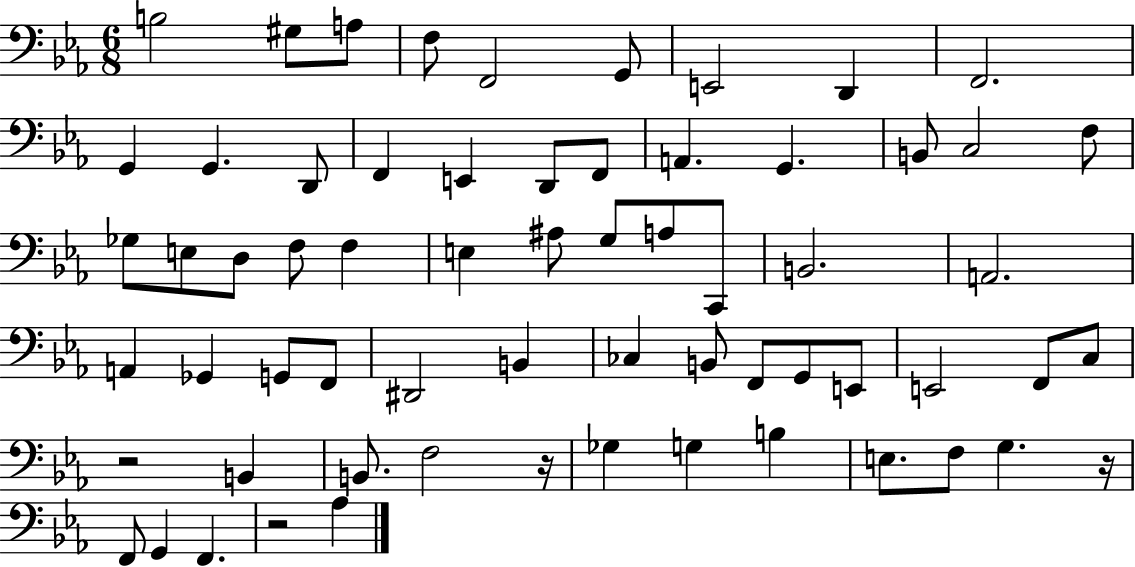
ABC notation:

X:1
T:
M:6/8
L:1/8
K:Eb clef=bass
=B,4 ^G, =A, | F, F,,4 G,, | =E,,4 D,,2 | F,,6 |
G,,2 G,,3 D,, | F,,2 =E,,2 D,, F,, | =A,,3 G,,3 | =B,, C,4 F, |
_G, =E, D, F, F,2 | =E,2 ^A, G, =A, C,, | =B,,6 | =A,,6 |
=A,,2 _G,,2 =G,, F,, | ^D,,4 =B,,2 | _C,2 =B,, F,, G,, =E,, | =E,,4 F,, C, |
z4 =B,,2 | =B,,3/2 F,4 z/2 | _G,2 =G,2 =B,2 | =E,3/2 F, G,3 z/2 |
F,, G,,2 F,,3 | z4 A,2 |]